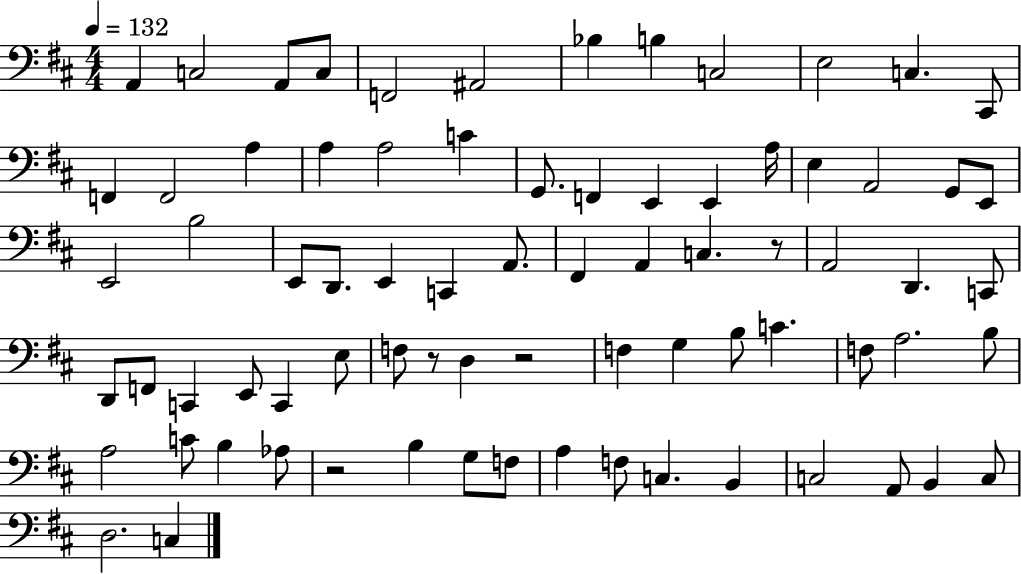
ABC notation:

X:1
T:
M:4/4
L:1/8
Q:1/4=132
K:D clef=bass
A,,2 =C,4 A,, =C, | =F,,4 ^A,,4 | _B,2 =B,2 =C,4 | E,4 =C,3 ^C,, |
=F,,2 =F,,4 A,2 | A,2 A,4 =C2 | G,,3/2 =F,,2 E,,2 E,,2 A,/2 | E,2 A,,4 G,, E,, |
E,,4 B,4 | E,, D,,3/2 E,,2 =C,,2 A,,3/2 | F,,2 A,,2 =C,3 z | A,,4 D,,3 =C,, |
D,, =F,, =C,,2 E,, =C,,2 E, | =F, z D,2 z4 | =F,2 G,2 B, =C3 | =F, A,6 B, |
A,4 =C B,2 _A, | z4 B,2 G, =F, | A,2 =F, =C,3 B,,2 | =C,4 A,, B,,2 =C, |
D,6 =C,2 |]